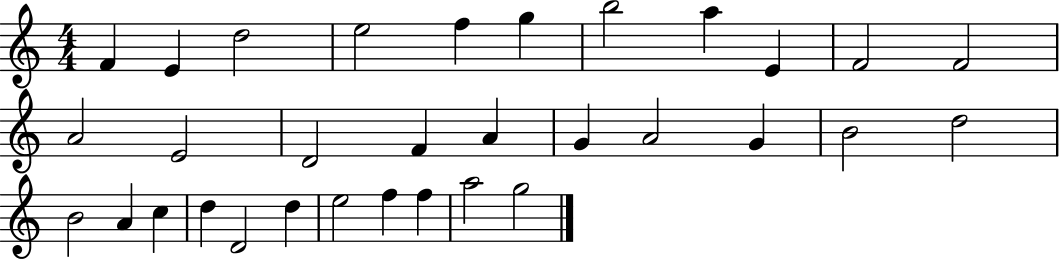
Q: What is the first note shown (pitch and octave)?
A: F4